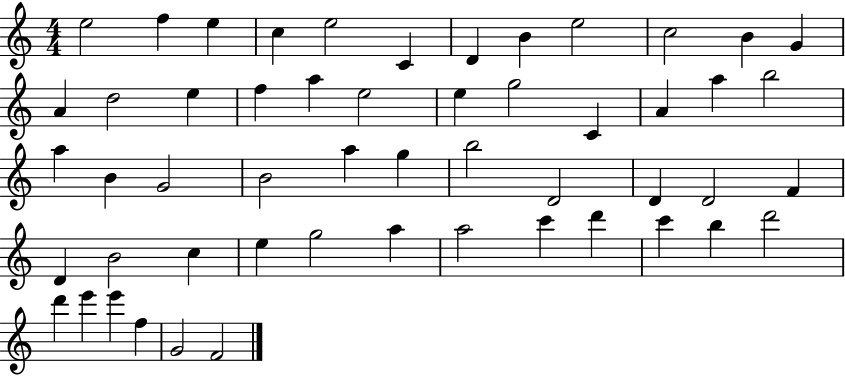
{
  \clef treble
  \numericTimeSignature
  \time 4/4
  \key c \major
  e''2 f''4 e''4 | c''4 e''2 c'4 | d'4 b'4 e''2 | c''2 b'4 g'4 | \break a'4 d''2 e''4 | f''4 a''4 e''2 | e''4 g''2 c'4 | a'4 a''4 b''2 | \break a''4 b'4 g'2 | b'2 a''4 g''4 | b''2 d'2 | d'4 d'2 f'4 | \break d'4 b'2 c''4 | e''4 g''2 a''4 | a''2 c'''4 d'''4 | c'''4 b''4 d'''2 | \break d'''4 e'''4 e'''4 f''4 | g'2 f'2 | \bar "|."
}